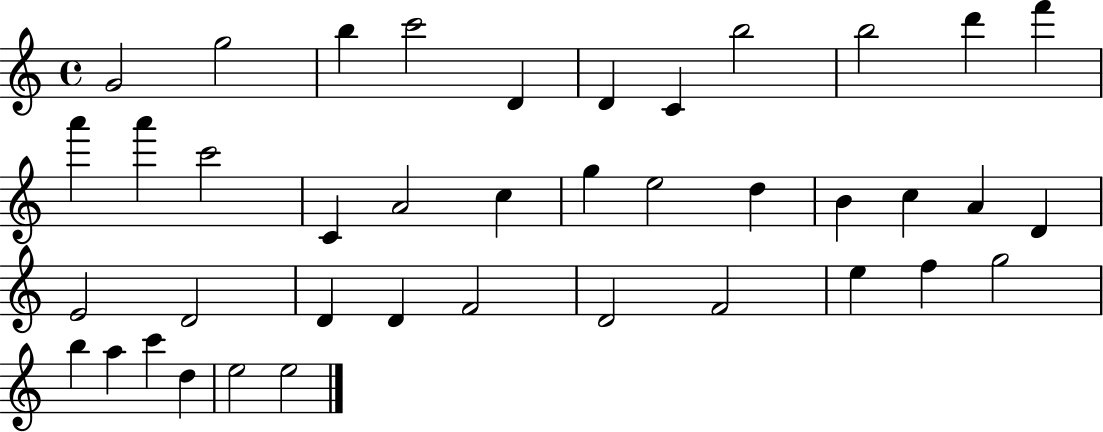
X:1
T:
M:C
L:1/8
K:C
G4 g4 | b2 c'4 D2 | D2 C2 b4 | b4 d'2 f'2 |
a'2 a'2 c'4 | C2 A4 c2 | g2 e4 d2 | B2 c2 A2 D2 |
E4 D4 | D2 D2 F4 | D4 F4 | e2 f2 g4 |
b2 a2 c'2 d2 | e4 e4 |]